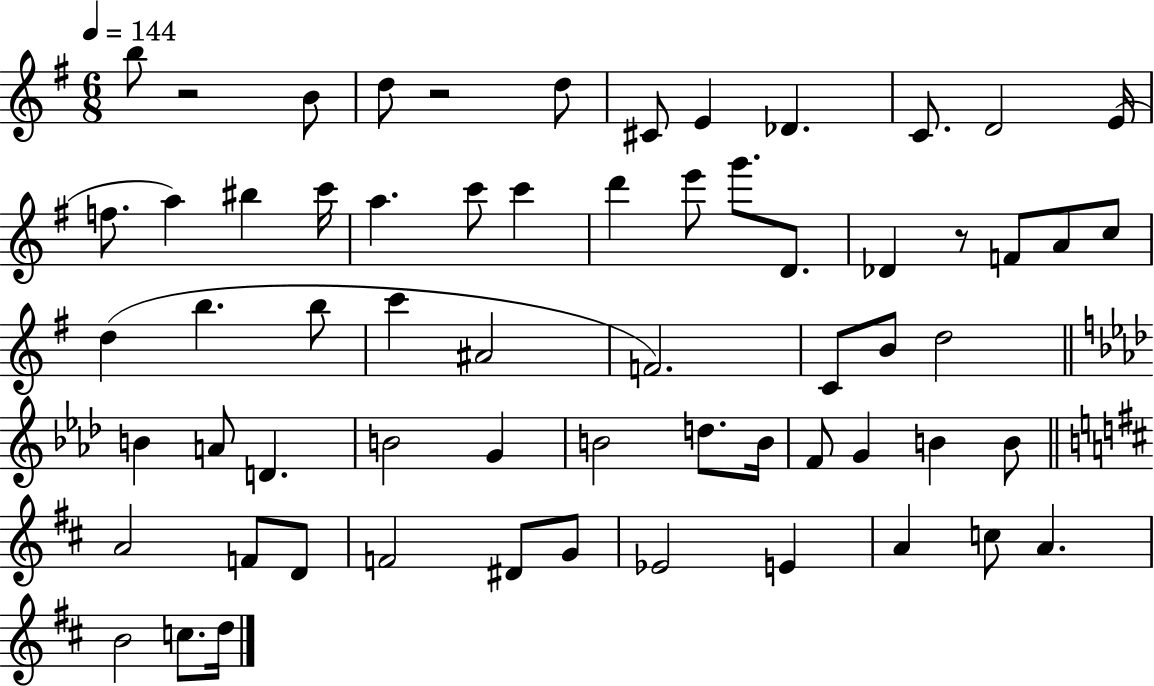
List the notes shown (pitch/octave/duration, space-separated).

B5/e R/h B4/e D5/e R/h D5/e C#4/e E4/q Db4/q. C4/e. D4/h E4/s F5/e. A5/q B#5/q C6/s A5/q. C6/e C6/q D6/q E6/e G6/e. D4/e. Db4/q R/e F4/e A4/e C5/e D5/q B5/q. B5/e C6/q A#4/h F4/h. C4/e B4/e D5/h B4/q A4/e D4/q. B4/h G4/q B4/h D5/e. B4/s F4/e G4/q B4/q B4/e A4/h F4/e D4/e F4/h D#4/e G4/e Eb4/h E4/q A4/q C5/e A4/q. B4/h C5/e. D5/s